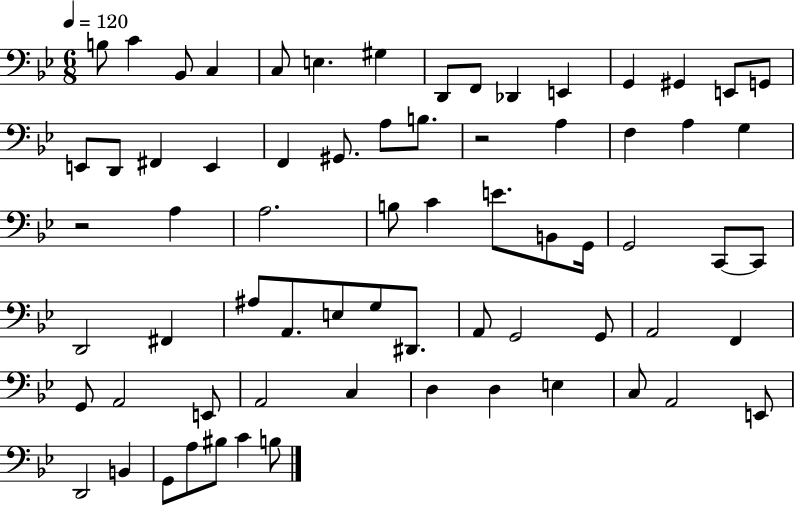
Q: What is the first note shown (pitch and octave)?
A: B3